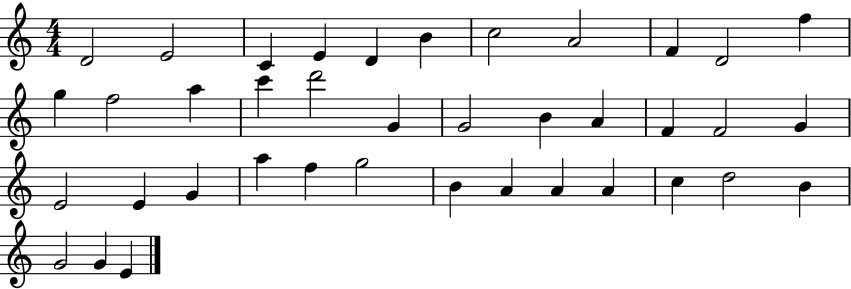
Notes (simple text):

D4/h E4/h C4/q E4/q D4/q B4/q C5/h A4/h F4/q D4/h F5/q G5/q F5/h A5/q C6/q D6/h G4/q G4/h B4/q A4/q F4/q F4/h G4/q E4/h E4/q G4/q A5/q F5/q G5/h B4/q A4/q A4/q A4/q C5/q D5/h B4/q G4/h G4/q E4/q